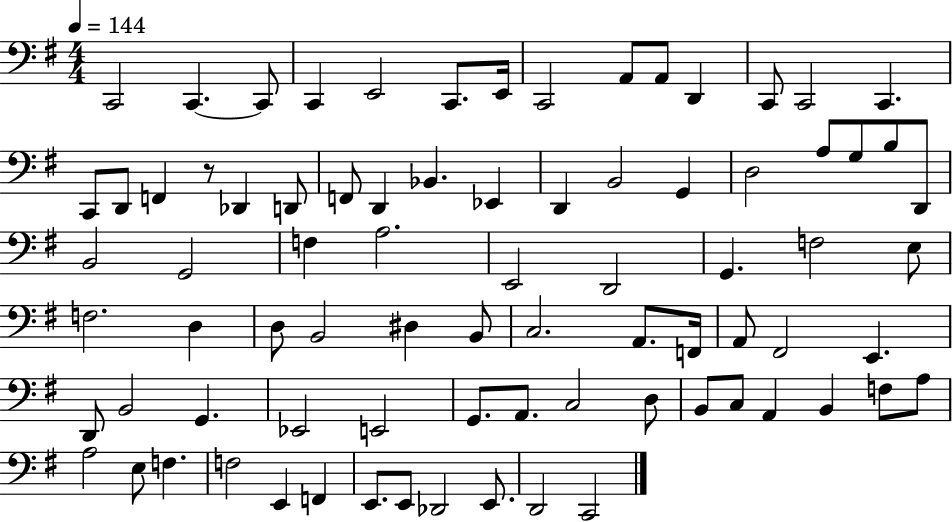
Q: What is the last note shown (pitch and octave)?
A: C2